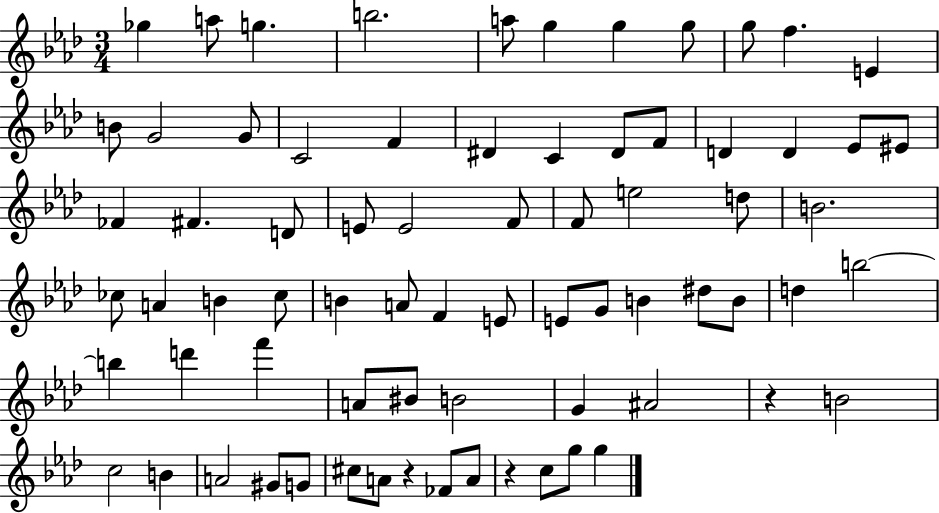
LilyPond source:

{
  \clef treble
  \numericTimeSignature
  \time 3/4
  \key aes \major
  ges''4 a''8 g''4. | b''2. | a''8 g''4 g''4 g''8 | g''8 f''4. e'4 | \break b'8 g'2 g'8 | c'2 f'4 | dis'4 c'4 dis'8 f'8 | d'4 d'4 ees'8 eis'8 | \break fes'4 fis'4. d'8 | e'8 e'2 f'8 | f'8 e''2 d''8 | b'2. | \break ces''8 a'4 b'4 ces''8 | b'4 a'8 f'4 e'8 | e'8 g'8 b'4 dis''8 b'8 | d''4 b''2~ | \break b''4 d'''4 f'''4 | a'8 bis'8 b'2 | g'4 ais'2 | r4 b'2 | \break c''2 b'4 | a'2 gis'8 g'8 | cis''8 a'8 r4 fes'8 a'8 | r4 c''8 g''8 g''4 | \break \bar "|."
}